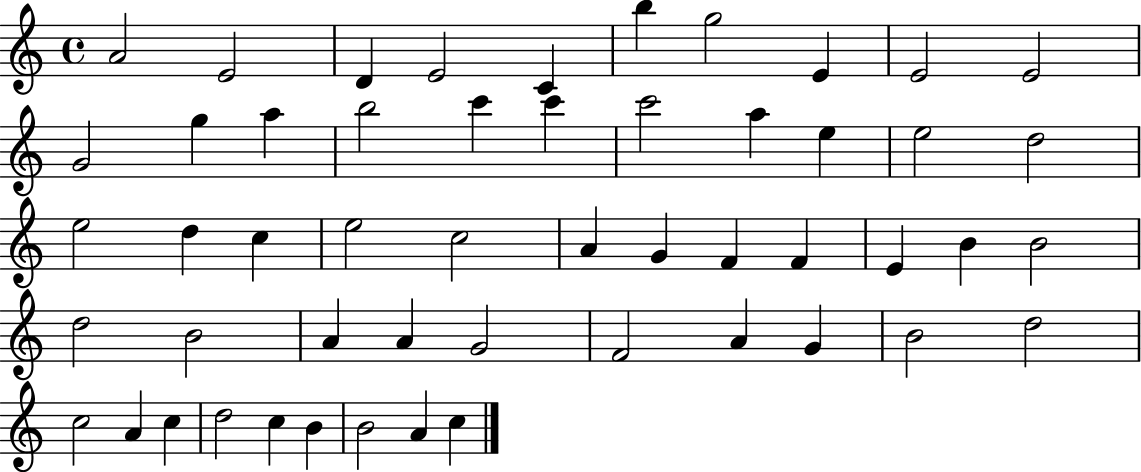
A4/h E4/h D4/q E4/h C4/q B5/q G5/h E4/q E4/h E4/h G4/h G5/q A5/q B5/h C6/q C6/q C6/h A5/q E5/q E5/h D5/h E5/h D5/q C5/q E5/h C5/h A4/q G4/q F4/q F4/q E4/q B4/q B4/h D5/h B4/h A4/q A4/q G4/h F4/h A4/q G4/q B4/h D5/h C5/h A4/q C5/q D5/h C5/q B4/q B4/h A4/q C5/q